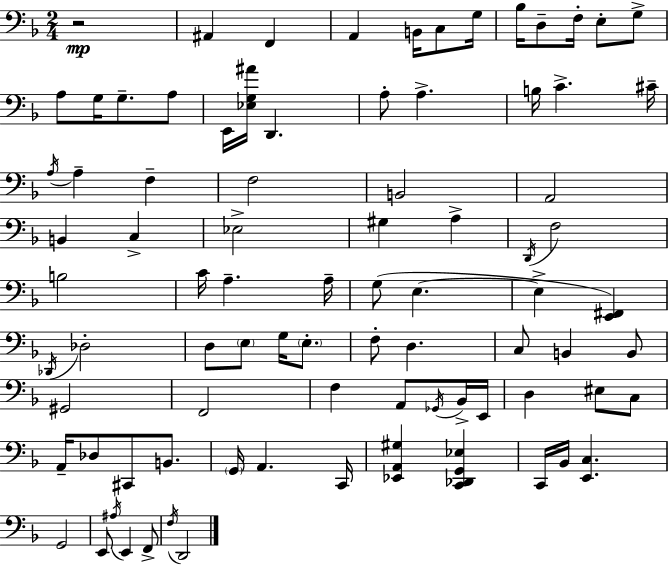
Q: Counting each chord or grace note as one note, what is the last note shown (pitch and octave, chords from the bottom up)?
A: D2